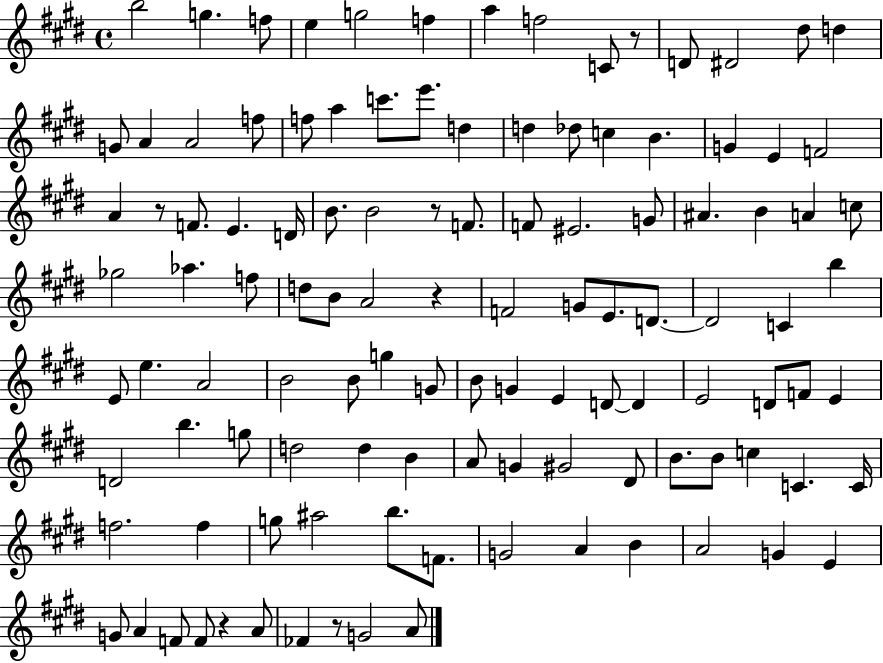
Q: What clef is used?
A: treble